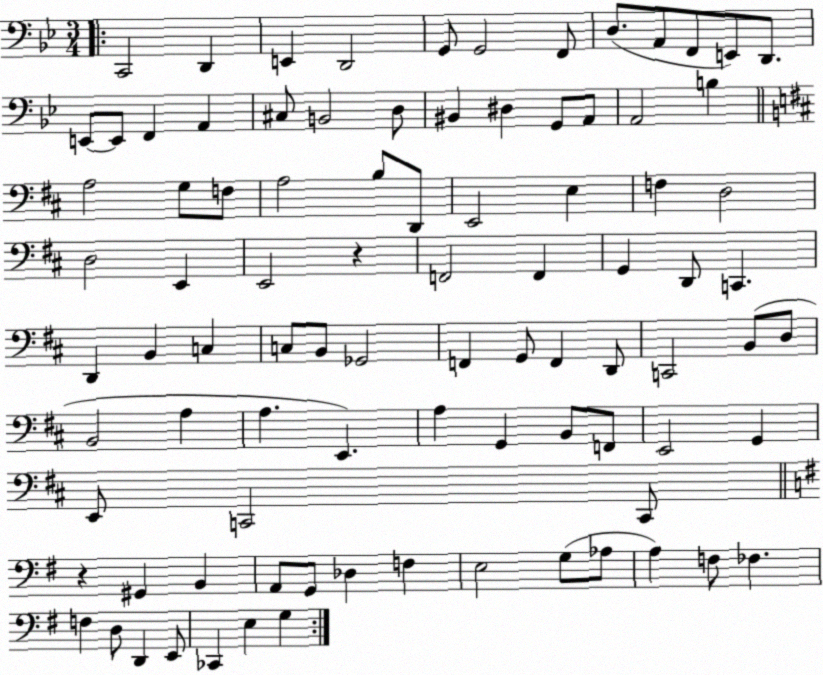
X:1
T:
M:3/4
L:1/8
K:Bb clef=bass
|: C,,4 D,,2 | =E,,2 D,,4 | G,, G,,4 F,, | (D,3/2 A,, F,, =E,,) D,,3/2 |
=E,,- =E,, F,,2 A,,2 | ^C, =B,,4 D, | ^B,,2 ^D,2 G,, A,, | A,,4 =B,2 ||
K:D clef=bass
A,4 G, =F, | A,4 B, D,, | E,,4 E,2 | =F,2 D,4 |
D,4 E,,2 | E,,4 z2 | =F,,4 =F,,2 | G,,2 D,, =C,,3 |
D,,2 B,,2 =C,2 | =C, B,, _G,,4 | =F,,2 G,, =F,,2 D,, | =C,,4 (B,, D, |
B,,4 A,2 | A,3 E,,3) | A,2 G,,2 B,, =F,, | E,,4 G,,2 |
E,, =C,,4 =C,, ||
K:G clef=bass
z2 ^G,,2 B,,2 | A,, G,, _D,2 =F,2 | E,4 (G, _A, | A,2) =F, _F,3 |
=F,2 D, D,,2 E,, | _C,,2 E,2 G,2 :|